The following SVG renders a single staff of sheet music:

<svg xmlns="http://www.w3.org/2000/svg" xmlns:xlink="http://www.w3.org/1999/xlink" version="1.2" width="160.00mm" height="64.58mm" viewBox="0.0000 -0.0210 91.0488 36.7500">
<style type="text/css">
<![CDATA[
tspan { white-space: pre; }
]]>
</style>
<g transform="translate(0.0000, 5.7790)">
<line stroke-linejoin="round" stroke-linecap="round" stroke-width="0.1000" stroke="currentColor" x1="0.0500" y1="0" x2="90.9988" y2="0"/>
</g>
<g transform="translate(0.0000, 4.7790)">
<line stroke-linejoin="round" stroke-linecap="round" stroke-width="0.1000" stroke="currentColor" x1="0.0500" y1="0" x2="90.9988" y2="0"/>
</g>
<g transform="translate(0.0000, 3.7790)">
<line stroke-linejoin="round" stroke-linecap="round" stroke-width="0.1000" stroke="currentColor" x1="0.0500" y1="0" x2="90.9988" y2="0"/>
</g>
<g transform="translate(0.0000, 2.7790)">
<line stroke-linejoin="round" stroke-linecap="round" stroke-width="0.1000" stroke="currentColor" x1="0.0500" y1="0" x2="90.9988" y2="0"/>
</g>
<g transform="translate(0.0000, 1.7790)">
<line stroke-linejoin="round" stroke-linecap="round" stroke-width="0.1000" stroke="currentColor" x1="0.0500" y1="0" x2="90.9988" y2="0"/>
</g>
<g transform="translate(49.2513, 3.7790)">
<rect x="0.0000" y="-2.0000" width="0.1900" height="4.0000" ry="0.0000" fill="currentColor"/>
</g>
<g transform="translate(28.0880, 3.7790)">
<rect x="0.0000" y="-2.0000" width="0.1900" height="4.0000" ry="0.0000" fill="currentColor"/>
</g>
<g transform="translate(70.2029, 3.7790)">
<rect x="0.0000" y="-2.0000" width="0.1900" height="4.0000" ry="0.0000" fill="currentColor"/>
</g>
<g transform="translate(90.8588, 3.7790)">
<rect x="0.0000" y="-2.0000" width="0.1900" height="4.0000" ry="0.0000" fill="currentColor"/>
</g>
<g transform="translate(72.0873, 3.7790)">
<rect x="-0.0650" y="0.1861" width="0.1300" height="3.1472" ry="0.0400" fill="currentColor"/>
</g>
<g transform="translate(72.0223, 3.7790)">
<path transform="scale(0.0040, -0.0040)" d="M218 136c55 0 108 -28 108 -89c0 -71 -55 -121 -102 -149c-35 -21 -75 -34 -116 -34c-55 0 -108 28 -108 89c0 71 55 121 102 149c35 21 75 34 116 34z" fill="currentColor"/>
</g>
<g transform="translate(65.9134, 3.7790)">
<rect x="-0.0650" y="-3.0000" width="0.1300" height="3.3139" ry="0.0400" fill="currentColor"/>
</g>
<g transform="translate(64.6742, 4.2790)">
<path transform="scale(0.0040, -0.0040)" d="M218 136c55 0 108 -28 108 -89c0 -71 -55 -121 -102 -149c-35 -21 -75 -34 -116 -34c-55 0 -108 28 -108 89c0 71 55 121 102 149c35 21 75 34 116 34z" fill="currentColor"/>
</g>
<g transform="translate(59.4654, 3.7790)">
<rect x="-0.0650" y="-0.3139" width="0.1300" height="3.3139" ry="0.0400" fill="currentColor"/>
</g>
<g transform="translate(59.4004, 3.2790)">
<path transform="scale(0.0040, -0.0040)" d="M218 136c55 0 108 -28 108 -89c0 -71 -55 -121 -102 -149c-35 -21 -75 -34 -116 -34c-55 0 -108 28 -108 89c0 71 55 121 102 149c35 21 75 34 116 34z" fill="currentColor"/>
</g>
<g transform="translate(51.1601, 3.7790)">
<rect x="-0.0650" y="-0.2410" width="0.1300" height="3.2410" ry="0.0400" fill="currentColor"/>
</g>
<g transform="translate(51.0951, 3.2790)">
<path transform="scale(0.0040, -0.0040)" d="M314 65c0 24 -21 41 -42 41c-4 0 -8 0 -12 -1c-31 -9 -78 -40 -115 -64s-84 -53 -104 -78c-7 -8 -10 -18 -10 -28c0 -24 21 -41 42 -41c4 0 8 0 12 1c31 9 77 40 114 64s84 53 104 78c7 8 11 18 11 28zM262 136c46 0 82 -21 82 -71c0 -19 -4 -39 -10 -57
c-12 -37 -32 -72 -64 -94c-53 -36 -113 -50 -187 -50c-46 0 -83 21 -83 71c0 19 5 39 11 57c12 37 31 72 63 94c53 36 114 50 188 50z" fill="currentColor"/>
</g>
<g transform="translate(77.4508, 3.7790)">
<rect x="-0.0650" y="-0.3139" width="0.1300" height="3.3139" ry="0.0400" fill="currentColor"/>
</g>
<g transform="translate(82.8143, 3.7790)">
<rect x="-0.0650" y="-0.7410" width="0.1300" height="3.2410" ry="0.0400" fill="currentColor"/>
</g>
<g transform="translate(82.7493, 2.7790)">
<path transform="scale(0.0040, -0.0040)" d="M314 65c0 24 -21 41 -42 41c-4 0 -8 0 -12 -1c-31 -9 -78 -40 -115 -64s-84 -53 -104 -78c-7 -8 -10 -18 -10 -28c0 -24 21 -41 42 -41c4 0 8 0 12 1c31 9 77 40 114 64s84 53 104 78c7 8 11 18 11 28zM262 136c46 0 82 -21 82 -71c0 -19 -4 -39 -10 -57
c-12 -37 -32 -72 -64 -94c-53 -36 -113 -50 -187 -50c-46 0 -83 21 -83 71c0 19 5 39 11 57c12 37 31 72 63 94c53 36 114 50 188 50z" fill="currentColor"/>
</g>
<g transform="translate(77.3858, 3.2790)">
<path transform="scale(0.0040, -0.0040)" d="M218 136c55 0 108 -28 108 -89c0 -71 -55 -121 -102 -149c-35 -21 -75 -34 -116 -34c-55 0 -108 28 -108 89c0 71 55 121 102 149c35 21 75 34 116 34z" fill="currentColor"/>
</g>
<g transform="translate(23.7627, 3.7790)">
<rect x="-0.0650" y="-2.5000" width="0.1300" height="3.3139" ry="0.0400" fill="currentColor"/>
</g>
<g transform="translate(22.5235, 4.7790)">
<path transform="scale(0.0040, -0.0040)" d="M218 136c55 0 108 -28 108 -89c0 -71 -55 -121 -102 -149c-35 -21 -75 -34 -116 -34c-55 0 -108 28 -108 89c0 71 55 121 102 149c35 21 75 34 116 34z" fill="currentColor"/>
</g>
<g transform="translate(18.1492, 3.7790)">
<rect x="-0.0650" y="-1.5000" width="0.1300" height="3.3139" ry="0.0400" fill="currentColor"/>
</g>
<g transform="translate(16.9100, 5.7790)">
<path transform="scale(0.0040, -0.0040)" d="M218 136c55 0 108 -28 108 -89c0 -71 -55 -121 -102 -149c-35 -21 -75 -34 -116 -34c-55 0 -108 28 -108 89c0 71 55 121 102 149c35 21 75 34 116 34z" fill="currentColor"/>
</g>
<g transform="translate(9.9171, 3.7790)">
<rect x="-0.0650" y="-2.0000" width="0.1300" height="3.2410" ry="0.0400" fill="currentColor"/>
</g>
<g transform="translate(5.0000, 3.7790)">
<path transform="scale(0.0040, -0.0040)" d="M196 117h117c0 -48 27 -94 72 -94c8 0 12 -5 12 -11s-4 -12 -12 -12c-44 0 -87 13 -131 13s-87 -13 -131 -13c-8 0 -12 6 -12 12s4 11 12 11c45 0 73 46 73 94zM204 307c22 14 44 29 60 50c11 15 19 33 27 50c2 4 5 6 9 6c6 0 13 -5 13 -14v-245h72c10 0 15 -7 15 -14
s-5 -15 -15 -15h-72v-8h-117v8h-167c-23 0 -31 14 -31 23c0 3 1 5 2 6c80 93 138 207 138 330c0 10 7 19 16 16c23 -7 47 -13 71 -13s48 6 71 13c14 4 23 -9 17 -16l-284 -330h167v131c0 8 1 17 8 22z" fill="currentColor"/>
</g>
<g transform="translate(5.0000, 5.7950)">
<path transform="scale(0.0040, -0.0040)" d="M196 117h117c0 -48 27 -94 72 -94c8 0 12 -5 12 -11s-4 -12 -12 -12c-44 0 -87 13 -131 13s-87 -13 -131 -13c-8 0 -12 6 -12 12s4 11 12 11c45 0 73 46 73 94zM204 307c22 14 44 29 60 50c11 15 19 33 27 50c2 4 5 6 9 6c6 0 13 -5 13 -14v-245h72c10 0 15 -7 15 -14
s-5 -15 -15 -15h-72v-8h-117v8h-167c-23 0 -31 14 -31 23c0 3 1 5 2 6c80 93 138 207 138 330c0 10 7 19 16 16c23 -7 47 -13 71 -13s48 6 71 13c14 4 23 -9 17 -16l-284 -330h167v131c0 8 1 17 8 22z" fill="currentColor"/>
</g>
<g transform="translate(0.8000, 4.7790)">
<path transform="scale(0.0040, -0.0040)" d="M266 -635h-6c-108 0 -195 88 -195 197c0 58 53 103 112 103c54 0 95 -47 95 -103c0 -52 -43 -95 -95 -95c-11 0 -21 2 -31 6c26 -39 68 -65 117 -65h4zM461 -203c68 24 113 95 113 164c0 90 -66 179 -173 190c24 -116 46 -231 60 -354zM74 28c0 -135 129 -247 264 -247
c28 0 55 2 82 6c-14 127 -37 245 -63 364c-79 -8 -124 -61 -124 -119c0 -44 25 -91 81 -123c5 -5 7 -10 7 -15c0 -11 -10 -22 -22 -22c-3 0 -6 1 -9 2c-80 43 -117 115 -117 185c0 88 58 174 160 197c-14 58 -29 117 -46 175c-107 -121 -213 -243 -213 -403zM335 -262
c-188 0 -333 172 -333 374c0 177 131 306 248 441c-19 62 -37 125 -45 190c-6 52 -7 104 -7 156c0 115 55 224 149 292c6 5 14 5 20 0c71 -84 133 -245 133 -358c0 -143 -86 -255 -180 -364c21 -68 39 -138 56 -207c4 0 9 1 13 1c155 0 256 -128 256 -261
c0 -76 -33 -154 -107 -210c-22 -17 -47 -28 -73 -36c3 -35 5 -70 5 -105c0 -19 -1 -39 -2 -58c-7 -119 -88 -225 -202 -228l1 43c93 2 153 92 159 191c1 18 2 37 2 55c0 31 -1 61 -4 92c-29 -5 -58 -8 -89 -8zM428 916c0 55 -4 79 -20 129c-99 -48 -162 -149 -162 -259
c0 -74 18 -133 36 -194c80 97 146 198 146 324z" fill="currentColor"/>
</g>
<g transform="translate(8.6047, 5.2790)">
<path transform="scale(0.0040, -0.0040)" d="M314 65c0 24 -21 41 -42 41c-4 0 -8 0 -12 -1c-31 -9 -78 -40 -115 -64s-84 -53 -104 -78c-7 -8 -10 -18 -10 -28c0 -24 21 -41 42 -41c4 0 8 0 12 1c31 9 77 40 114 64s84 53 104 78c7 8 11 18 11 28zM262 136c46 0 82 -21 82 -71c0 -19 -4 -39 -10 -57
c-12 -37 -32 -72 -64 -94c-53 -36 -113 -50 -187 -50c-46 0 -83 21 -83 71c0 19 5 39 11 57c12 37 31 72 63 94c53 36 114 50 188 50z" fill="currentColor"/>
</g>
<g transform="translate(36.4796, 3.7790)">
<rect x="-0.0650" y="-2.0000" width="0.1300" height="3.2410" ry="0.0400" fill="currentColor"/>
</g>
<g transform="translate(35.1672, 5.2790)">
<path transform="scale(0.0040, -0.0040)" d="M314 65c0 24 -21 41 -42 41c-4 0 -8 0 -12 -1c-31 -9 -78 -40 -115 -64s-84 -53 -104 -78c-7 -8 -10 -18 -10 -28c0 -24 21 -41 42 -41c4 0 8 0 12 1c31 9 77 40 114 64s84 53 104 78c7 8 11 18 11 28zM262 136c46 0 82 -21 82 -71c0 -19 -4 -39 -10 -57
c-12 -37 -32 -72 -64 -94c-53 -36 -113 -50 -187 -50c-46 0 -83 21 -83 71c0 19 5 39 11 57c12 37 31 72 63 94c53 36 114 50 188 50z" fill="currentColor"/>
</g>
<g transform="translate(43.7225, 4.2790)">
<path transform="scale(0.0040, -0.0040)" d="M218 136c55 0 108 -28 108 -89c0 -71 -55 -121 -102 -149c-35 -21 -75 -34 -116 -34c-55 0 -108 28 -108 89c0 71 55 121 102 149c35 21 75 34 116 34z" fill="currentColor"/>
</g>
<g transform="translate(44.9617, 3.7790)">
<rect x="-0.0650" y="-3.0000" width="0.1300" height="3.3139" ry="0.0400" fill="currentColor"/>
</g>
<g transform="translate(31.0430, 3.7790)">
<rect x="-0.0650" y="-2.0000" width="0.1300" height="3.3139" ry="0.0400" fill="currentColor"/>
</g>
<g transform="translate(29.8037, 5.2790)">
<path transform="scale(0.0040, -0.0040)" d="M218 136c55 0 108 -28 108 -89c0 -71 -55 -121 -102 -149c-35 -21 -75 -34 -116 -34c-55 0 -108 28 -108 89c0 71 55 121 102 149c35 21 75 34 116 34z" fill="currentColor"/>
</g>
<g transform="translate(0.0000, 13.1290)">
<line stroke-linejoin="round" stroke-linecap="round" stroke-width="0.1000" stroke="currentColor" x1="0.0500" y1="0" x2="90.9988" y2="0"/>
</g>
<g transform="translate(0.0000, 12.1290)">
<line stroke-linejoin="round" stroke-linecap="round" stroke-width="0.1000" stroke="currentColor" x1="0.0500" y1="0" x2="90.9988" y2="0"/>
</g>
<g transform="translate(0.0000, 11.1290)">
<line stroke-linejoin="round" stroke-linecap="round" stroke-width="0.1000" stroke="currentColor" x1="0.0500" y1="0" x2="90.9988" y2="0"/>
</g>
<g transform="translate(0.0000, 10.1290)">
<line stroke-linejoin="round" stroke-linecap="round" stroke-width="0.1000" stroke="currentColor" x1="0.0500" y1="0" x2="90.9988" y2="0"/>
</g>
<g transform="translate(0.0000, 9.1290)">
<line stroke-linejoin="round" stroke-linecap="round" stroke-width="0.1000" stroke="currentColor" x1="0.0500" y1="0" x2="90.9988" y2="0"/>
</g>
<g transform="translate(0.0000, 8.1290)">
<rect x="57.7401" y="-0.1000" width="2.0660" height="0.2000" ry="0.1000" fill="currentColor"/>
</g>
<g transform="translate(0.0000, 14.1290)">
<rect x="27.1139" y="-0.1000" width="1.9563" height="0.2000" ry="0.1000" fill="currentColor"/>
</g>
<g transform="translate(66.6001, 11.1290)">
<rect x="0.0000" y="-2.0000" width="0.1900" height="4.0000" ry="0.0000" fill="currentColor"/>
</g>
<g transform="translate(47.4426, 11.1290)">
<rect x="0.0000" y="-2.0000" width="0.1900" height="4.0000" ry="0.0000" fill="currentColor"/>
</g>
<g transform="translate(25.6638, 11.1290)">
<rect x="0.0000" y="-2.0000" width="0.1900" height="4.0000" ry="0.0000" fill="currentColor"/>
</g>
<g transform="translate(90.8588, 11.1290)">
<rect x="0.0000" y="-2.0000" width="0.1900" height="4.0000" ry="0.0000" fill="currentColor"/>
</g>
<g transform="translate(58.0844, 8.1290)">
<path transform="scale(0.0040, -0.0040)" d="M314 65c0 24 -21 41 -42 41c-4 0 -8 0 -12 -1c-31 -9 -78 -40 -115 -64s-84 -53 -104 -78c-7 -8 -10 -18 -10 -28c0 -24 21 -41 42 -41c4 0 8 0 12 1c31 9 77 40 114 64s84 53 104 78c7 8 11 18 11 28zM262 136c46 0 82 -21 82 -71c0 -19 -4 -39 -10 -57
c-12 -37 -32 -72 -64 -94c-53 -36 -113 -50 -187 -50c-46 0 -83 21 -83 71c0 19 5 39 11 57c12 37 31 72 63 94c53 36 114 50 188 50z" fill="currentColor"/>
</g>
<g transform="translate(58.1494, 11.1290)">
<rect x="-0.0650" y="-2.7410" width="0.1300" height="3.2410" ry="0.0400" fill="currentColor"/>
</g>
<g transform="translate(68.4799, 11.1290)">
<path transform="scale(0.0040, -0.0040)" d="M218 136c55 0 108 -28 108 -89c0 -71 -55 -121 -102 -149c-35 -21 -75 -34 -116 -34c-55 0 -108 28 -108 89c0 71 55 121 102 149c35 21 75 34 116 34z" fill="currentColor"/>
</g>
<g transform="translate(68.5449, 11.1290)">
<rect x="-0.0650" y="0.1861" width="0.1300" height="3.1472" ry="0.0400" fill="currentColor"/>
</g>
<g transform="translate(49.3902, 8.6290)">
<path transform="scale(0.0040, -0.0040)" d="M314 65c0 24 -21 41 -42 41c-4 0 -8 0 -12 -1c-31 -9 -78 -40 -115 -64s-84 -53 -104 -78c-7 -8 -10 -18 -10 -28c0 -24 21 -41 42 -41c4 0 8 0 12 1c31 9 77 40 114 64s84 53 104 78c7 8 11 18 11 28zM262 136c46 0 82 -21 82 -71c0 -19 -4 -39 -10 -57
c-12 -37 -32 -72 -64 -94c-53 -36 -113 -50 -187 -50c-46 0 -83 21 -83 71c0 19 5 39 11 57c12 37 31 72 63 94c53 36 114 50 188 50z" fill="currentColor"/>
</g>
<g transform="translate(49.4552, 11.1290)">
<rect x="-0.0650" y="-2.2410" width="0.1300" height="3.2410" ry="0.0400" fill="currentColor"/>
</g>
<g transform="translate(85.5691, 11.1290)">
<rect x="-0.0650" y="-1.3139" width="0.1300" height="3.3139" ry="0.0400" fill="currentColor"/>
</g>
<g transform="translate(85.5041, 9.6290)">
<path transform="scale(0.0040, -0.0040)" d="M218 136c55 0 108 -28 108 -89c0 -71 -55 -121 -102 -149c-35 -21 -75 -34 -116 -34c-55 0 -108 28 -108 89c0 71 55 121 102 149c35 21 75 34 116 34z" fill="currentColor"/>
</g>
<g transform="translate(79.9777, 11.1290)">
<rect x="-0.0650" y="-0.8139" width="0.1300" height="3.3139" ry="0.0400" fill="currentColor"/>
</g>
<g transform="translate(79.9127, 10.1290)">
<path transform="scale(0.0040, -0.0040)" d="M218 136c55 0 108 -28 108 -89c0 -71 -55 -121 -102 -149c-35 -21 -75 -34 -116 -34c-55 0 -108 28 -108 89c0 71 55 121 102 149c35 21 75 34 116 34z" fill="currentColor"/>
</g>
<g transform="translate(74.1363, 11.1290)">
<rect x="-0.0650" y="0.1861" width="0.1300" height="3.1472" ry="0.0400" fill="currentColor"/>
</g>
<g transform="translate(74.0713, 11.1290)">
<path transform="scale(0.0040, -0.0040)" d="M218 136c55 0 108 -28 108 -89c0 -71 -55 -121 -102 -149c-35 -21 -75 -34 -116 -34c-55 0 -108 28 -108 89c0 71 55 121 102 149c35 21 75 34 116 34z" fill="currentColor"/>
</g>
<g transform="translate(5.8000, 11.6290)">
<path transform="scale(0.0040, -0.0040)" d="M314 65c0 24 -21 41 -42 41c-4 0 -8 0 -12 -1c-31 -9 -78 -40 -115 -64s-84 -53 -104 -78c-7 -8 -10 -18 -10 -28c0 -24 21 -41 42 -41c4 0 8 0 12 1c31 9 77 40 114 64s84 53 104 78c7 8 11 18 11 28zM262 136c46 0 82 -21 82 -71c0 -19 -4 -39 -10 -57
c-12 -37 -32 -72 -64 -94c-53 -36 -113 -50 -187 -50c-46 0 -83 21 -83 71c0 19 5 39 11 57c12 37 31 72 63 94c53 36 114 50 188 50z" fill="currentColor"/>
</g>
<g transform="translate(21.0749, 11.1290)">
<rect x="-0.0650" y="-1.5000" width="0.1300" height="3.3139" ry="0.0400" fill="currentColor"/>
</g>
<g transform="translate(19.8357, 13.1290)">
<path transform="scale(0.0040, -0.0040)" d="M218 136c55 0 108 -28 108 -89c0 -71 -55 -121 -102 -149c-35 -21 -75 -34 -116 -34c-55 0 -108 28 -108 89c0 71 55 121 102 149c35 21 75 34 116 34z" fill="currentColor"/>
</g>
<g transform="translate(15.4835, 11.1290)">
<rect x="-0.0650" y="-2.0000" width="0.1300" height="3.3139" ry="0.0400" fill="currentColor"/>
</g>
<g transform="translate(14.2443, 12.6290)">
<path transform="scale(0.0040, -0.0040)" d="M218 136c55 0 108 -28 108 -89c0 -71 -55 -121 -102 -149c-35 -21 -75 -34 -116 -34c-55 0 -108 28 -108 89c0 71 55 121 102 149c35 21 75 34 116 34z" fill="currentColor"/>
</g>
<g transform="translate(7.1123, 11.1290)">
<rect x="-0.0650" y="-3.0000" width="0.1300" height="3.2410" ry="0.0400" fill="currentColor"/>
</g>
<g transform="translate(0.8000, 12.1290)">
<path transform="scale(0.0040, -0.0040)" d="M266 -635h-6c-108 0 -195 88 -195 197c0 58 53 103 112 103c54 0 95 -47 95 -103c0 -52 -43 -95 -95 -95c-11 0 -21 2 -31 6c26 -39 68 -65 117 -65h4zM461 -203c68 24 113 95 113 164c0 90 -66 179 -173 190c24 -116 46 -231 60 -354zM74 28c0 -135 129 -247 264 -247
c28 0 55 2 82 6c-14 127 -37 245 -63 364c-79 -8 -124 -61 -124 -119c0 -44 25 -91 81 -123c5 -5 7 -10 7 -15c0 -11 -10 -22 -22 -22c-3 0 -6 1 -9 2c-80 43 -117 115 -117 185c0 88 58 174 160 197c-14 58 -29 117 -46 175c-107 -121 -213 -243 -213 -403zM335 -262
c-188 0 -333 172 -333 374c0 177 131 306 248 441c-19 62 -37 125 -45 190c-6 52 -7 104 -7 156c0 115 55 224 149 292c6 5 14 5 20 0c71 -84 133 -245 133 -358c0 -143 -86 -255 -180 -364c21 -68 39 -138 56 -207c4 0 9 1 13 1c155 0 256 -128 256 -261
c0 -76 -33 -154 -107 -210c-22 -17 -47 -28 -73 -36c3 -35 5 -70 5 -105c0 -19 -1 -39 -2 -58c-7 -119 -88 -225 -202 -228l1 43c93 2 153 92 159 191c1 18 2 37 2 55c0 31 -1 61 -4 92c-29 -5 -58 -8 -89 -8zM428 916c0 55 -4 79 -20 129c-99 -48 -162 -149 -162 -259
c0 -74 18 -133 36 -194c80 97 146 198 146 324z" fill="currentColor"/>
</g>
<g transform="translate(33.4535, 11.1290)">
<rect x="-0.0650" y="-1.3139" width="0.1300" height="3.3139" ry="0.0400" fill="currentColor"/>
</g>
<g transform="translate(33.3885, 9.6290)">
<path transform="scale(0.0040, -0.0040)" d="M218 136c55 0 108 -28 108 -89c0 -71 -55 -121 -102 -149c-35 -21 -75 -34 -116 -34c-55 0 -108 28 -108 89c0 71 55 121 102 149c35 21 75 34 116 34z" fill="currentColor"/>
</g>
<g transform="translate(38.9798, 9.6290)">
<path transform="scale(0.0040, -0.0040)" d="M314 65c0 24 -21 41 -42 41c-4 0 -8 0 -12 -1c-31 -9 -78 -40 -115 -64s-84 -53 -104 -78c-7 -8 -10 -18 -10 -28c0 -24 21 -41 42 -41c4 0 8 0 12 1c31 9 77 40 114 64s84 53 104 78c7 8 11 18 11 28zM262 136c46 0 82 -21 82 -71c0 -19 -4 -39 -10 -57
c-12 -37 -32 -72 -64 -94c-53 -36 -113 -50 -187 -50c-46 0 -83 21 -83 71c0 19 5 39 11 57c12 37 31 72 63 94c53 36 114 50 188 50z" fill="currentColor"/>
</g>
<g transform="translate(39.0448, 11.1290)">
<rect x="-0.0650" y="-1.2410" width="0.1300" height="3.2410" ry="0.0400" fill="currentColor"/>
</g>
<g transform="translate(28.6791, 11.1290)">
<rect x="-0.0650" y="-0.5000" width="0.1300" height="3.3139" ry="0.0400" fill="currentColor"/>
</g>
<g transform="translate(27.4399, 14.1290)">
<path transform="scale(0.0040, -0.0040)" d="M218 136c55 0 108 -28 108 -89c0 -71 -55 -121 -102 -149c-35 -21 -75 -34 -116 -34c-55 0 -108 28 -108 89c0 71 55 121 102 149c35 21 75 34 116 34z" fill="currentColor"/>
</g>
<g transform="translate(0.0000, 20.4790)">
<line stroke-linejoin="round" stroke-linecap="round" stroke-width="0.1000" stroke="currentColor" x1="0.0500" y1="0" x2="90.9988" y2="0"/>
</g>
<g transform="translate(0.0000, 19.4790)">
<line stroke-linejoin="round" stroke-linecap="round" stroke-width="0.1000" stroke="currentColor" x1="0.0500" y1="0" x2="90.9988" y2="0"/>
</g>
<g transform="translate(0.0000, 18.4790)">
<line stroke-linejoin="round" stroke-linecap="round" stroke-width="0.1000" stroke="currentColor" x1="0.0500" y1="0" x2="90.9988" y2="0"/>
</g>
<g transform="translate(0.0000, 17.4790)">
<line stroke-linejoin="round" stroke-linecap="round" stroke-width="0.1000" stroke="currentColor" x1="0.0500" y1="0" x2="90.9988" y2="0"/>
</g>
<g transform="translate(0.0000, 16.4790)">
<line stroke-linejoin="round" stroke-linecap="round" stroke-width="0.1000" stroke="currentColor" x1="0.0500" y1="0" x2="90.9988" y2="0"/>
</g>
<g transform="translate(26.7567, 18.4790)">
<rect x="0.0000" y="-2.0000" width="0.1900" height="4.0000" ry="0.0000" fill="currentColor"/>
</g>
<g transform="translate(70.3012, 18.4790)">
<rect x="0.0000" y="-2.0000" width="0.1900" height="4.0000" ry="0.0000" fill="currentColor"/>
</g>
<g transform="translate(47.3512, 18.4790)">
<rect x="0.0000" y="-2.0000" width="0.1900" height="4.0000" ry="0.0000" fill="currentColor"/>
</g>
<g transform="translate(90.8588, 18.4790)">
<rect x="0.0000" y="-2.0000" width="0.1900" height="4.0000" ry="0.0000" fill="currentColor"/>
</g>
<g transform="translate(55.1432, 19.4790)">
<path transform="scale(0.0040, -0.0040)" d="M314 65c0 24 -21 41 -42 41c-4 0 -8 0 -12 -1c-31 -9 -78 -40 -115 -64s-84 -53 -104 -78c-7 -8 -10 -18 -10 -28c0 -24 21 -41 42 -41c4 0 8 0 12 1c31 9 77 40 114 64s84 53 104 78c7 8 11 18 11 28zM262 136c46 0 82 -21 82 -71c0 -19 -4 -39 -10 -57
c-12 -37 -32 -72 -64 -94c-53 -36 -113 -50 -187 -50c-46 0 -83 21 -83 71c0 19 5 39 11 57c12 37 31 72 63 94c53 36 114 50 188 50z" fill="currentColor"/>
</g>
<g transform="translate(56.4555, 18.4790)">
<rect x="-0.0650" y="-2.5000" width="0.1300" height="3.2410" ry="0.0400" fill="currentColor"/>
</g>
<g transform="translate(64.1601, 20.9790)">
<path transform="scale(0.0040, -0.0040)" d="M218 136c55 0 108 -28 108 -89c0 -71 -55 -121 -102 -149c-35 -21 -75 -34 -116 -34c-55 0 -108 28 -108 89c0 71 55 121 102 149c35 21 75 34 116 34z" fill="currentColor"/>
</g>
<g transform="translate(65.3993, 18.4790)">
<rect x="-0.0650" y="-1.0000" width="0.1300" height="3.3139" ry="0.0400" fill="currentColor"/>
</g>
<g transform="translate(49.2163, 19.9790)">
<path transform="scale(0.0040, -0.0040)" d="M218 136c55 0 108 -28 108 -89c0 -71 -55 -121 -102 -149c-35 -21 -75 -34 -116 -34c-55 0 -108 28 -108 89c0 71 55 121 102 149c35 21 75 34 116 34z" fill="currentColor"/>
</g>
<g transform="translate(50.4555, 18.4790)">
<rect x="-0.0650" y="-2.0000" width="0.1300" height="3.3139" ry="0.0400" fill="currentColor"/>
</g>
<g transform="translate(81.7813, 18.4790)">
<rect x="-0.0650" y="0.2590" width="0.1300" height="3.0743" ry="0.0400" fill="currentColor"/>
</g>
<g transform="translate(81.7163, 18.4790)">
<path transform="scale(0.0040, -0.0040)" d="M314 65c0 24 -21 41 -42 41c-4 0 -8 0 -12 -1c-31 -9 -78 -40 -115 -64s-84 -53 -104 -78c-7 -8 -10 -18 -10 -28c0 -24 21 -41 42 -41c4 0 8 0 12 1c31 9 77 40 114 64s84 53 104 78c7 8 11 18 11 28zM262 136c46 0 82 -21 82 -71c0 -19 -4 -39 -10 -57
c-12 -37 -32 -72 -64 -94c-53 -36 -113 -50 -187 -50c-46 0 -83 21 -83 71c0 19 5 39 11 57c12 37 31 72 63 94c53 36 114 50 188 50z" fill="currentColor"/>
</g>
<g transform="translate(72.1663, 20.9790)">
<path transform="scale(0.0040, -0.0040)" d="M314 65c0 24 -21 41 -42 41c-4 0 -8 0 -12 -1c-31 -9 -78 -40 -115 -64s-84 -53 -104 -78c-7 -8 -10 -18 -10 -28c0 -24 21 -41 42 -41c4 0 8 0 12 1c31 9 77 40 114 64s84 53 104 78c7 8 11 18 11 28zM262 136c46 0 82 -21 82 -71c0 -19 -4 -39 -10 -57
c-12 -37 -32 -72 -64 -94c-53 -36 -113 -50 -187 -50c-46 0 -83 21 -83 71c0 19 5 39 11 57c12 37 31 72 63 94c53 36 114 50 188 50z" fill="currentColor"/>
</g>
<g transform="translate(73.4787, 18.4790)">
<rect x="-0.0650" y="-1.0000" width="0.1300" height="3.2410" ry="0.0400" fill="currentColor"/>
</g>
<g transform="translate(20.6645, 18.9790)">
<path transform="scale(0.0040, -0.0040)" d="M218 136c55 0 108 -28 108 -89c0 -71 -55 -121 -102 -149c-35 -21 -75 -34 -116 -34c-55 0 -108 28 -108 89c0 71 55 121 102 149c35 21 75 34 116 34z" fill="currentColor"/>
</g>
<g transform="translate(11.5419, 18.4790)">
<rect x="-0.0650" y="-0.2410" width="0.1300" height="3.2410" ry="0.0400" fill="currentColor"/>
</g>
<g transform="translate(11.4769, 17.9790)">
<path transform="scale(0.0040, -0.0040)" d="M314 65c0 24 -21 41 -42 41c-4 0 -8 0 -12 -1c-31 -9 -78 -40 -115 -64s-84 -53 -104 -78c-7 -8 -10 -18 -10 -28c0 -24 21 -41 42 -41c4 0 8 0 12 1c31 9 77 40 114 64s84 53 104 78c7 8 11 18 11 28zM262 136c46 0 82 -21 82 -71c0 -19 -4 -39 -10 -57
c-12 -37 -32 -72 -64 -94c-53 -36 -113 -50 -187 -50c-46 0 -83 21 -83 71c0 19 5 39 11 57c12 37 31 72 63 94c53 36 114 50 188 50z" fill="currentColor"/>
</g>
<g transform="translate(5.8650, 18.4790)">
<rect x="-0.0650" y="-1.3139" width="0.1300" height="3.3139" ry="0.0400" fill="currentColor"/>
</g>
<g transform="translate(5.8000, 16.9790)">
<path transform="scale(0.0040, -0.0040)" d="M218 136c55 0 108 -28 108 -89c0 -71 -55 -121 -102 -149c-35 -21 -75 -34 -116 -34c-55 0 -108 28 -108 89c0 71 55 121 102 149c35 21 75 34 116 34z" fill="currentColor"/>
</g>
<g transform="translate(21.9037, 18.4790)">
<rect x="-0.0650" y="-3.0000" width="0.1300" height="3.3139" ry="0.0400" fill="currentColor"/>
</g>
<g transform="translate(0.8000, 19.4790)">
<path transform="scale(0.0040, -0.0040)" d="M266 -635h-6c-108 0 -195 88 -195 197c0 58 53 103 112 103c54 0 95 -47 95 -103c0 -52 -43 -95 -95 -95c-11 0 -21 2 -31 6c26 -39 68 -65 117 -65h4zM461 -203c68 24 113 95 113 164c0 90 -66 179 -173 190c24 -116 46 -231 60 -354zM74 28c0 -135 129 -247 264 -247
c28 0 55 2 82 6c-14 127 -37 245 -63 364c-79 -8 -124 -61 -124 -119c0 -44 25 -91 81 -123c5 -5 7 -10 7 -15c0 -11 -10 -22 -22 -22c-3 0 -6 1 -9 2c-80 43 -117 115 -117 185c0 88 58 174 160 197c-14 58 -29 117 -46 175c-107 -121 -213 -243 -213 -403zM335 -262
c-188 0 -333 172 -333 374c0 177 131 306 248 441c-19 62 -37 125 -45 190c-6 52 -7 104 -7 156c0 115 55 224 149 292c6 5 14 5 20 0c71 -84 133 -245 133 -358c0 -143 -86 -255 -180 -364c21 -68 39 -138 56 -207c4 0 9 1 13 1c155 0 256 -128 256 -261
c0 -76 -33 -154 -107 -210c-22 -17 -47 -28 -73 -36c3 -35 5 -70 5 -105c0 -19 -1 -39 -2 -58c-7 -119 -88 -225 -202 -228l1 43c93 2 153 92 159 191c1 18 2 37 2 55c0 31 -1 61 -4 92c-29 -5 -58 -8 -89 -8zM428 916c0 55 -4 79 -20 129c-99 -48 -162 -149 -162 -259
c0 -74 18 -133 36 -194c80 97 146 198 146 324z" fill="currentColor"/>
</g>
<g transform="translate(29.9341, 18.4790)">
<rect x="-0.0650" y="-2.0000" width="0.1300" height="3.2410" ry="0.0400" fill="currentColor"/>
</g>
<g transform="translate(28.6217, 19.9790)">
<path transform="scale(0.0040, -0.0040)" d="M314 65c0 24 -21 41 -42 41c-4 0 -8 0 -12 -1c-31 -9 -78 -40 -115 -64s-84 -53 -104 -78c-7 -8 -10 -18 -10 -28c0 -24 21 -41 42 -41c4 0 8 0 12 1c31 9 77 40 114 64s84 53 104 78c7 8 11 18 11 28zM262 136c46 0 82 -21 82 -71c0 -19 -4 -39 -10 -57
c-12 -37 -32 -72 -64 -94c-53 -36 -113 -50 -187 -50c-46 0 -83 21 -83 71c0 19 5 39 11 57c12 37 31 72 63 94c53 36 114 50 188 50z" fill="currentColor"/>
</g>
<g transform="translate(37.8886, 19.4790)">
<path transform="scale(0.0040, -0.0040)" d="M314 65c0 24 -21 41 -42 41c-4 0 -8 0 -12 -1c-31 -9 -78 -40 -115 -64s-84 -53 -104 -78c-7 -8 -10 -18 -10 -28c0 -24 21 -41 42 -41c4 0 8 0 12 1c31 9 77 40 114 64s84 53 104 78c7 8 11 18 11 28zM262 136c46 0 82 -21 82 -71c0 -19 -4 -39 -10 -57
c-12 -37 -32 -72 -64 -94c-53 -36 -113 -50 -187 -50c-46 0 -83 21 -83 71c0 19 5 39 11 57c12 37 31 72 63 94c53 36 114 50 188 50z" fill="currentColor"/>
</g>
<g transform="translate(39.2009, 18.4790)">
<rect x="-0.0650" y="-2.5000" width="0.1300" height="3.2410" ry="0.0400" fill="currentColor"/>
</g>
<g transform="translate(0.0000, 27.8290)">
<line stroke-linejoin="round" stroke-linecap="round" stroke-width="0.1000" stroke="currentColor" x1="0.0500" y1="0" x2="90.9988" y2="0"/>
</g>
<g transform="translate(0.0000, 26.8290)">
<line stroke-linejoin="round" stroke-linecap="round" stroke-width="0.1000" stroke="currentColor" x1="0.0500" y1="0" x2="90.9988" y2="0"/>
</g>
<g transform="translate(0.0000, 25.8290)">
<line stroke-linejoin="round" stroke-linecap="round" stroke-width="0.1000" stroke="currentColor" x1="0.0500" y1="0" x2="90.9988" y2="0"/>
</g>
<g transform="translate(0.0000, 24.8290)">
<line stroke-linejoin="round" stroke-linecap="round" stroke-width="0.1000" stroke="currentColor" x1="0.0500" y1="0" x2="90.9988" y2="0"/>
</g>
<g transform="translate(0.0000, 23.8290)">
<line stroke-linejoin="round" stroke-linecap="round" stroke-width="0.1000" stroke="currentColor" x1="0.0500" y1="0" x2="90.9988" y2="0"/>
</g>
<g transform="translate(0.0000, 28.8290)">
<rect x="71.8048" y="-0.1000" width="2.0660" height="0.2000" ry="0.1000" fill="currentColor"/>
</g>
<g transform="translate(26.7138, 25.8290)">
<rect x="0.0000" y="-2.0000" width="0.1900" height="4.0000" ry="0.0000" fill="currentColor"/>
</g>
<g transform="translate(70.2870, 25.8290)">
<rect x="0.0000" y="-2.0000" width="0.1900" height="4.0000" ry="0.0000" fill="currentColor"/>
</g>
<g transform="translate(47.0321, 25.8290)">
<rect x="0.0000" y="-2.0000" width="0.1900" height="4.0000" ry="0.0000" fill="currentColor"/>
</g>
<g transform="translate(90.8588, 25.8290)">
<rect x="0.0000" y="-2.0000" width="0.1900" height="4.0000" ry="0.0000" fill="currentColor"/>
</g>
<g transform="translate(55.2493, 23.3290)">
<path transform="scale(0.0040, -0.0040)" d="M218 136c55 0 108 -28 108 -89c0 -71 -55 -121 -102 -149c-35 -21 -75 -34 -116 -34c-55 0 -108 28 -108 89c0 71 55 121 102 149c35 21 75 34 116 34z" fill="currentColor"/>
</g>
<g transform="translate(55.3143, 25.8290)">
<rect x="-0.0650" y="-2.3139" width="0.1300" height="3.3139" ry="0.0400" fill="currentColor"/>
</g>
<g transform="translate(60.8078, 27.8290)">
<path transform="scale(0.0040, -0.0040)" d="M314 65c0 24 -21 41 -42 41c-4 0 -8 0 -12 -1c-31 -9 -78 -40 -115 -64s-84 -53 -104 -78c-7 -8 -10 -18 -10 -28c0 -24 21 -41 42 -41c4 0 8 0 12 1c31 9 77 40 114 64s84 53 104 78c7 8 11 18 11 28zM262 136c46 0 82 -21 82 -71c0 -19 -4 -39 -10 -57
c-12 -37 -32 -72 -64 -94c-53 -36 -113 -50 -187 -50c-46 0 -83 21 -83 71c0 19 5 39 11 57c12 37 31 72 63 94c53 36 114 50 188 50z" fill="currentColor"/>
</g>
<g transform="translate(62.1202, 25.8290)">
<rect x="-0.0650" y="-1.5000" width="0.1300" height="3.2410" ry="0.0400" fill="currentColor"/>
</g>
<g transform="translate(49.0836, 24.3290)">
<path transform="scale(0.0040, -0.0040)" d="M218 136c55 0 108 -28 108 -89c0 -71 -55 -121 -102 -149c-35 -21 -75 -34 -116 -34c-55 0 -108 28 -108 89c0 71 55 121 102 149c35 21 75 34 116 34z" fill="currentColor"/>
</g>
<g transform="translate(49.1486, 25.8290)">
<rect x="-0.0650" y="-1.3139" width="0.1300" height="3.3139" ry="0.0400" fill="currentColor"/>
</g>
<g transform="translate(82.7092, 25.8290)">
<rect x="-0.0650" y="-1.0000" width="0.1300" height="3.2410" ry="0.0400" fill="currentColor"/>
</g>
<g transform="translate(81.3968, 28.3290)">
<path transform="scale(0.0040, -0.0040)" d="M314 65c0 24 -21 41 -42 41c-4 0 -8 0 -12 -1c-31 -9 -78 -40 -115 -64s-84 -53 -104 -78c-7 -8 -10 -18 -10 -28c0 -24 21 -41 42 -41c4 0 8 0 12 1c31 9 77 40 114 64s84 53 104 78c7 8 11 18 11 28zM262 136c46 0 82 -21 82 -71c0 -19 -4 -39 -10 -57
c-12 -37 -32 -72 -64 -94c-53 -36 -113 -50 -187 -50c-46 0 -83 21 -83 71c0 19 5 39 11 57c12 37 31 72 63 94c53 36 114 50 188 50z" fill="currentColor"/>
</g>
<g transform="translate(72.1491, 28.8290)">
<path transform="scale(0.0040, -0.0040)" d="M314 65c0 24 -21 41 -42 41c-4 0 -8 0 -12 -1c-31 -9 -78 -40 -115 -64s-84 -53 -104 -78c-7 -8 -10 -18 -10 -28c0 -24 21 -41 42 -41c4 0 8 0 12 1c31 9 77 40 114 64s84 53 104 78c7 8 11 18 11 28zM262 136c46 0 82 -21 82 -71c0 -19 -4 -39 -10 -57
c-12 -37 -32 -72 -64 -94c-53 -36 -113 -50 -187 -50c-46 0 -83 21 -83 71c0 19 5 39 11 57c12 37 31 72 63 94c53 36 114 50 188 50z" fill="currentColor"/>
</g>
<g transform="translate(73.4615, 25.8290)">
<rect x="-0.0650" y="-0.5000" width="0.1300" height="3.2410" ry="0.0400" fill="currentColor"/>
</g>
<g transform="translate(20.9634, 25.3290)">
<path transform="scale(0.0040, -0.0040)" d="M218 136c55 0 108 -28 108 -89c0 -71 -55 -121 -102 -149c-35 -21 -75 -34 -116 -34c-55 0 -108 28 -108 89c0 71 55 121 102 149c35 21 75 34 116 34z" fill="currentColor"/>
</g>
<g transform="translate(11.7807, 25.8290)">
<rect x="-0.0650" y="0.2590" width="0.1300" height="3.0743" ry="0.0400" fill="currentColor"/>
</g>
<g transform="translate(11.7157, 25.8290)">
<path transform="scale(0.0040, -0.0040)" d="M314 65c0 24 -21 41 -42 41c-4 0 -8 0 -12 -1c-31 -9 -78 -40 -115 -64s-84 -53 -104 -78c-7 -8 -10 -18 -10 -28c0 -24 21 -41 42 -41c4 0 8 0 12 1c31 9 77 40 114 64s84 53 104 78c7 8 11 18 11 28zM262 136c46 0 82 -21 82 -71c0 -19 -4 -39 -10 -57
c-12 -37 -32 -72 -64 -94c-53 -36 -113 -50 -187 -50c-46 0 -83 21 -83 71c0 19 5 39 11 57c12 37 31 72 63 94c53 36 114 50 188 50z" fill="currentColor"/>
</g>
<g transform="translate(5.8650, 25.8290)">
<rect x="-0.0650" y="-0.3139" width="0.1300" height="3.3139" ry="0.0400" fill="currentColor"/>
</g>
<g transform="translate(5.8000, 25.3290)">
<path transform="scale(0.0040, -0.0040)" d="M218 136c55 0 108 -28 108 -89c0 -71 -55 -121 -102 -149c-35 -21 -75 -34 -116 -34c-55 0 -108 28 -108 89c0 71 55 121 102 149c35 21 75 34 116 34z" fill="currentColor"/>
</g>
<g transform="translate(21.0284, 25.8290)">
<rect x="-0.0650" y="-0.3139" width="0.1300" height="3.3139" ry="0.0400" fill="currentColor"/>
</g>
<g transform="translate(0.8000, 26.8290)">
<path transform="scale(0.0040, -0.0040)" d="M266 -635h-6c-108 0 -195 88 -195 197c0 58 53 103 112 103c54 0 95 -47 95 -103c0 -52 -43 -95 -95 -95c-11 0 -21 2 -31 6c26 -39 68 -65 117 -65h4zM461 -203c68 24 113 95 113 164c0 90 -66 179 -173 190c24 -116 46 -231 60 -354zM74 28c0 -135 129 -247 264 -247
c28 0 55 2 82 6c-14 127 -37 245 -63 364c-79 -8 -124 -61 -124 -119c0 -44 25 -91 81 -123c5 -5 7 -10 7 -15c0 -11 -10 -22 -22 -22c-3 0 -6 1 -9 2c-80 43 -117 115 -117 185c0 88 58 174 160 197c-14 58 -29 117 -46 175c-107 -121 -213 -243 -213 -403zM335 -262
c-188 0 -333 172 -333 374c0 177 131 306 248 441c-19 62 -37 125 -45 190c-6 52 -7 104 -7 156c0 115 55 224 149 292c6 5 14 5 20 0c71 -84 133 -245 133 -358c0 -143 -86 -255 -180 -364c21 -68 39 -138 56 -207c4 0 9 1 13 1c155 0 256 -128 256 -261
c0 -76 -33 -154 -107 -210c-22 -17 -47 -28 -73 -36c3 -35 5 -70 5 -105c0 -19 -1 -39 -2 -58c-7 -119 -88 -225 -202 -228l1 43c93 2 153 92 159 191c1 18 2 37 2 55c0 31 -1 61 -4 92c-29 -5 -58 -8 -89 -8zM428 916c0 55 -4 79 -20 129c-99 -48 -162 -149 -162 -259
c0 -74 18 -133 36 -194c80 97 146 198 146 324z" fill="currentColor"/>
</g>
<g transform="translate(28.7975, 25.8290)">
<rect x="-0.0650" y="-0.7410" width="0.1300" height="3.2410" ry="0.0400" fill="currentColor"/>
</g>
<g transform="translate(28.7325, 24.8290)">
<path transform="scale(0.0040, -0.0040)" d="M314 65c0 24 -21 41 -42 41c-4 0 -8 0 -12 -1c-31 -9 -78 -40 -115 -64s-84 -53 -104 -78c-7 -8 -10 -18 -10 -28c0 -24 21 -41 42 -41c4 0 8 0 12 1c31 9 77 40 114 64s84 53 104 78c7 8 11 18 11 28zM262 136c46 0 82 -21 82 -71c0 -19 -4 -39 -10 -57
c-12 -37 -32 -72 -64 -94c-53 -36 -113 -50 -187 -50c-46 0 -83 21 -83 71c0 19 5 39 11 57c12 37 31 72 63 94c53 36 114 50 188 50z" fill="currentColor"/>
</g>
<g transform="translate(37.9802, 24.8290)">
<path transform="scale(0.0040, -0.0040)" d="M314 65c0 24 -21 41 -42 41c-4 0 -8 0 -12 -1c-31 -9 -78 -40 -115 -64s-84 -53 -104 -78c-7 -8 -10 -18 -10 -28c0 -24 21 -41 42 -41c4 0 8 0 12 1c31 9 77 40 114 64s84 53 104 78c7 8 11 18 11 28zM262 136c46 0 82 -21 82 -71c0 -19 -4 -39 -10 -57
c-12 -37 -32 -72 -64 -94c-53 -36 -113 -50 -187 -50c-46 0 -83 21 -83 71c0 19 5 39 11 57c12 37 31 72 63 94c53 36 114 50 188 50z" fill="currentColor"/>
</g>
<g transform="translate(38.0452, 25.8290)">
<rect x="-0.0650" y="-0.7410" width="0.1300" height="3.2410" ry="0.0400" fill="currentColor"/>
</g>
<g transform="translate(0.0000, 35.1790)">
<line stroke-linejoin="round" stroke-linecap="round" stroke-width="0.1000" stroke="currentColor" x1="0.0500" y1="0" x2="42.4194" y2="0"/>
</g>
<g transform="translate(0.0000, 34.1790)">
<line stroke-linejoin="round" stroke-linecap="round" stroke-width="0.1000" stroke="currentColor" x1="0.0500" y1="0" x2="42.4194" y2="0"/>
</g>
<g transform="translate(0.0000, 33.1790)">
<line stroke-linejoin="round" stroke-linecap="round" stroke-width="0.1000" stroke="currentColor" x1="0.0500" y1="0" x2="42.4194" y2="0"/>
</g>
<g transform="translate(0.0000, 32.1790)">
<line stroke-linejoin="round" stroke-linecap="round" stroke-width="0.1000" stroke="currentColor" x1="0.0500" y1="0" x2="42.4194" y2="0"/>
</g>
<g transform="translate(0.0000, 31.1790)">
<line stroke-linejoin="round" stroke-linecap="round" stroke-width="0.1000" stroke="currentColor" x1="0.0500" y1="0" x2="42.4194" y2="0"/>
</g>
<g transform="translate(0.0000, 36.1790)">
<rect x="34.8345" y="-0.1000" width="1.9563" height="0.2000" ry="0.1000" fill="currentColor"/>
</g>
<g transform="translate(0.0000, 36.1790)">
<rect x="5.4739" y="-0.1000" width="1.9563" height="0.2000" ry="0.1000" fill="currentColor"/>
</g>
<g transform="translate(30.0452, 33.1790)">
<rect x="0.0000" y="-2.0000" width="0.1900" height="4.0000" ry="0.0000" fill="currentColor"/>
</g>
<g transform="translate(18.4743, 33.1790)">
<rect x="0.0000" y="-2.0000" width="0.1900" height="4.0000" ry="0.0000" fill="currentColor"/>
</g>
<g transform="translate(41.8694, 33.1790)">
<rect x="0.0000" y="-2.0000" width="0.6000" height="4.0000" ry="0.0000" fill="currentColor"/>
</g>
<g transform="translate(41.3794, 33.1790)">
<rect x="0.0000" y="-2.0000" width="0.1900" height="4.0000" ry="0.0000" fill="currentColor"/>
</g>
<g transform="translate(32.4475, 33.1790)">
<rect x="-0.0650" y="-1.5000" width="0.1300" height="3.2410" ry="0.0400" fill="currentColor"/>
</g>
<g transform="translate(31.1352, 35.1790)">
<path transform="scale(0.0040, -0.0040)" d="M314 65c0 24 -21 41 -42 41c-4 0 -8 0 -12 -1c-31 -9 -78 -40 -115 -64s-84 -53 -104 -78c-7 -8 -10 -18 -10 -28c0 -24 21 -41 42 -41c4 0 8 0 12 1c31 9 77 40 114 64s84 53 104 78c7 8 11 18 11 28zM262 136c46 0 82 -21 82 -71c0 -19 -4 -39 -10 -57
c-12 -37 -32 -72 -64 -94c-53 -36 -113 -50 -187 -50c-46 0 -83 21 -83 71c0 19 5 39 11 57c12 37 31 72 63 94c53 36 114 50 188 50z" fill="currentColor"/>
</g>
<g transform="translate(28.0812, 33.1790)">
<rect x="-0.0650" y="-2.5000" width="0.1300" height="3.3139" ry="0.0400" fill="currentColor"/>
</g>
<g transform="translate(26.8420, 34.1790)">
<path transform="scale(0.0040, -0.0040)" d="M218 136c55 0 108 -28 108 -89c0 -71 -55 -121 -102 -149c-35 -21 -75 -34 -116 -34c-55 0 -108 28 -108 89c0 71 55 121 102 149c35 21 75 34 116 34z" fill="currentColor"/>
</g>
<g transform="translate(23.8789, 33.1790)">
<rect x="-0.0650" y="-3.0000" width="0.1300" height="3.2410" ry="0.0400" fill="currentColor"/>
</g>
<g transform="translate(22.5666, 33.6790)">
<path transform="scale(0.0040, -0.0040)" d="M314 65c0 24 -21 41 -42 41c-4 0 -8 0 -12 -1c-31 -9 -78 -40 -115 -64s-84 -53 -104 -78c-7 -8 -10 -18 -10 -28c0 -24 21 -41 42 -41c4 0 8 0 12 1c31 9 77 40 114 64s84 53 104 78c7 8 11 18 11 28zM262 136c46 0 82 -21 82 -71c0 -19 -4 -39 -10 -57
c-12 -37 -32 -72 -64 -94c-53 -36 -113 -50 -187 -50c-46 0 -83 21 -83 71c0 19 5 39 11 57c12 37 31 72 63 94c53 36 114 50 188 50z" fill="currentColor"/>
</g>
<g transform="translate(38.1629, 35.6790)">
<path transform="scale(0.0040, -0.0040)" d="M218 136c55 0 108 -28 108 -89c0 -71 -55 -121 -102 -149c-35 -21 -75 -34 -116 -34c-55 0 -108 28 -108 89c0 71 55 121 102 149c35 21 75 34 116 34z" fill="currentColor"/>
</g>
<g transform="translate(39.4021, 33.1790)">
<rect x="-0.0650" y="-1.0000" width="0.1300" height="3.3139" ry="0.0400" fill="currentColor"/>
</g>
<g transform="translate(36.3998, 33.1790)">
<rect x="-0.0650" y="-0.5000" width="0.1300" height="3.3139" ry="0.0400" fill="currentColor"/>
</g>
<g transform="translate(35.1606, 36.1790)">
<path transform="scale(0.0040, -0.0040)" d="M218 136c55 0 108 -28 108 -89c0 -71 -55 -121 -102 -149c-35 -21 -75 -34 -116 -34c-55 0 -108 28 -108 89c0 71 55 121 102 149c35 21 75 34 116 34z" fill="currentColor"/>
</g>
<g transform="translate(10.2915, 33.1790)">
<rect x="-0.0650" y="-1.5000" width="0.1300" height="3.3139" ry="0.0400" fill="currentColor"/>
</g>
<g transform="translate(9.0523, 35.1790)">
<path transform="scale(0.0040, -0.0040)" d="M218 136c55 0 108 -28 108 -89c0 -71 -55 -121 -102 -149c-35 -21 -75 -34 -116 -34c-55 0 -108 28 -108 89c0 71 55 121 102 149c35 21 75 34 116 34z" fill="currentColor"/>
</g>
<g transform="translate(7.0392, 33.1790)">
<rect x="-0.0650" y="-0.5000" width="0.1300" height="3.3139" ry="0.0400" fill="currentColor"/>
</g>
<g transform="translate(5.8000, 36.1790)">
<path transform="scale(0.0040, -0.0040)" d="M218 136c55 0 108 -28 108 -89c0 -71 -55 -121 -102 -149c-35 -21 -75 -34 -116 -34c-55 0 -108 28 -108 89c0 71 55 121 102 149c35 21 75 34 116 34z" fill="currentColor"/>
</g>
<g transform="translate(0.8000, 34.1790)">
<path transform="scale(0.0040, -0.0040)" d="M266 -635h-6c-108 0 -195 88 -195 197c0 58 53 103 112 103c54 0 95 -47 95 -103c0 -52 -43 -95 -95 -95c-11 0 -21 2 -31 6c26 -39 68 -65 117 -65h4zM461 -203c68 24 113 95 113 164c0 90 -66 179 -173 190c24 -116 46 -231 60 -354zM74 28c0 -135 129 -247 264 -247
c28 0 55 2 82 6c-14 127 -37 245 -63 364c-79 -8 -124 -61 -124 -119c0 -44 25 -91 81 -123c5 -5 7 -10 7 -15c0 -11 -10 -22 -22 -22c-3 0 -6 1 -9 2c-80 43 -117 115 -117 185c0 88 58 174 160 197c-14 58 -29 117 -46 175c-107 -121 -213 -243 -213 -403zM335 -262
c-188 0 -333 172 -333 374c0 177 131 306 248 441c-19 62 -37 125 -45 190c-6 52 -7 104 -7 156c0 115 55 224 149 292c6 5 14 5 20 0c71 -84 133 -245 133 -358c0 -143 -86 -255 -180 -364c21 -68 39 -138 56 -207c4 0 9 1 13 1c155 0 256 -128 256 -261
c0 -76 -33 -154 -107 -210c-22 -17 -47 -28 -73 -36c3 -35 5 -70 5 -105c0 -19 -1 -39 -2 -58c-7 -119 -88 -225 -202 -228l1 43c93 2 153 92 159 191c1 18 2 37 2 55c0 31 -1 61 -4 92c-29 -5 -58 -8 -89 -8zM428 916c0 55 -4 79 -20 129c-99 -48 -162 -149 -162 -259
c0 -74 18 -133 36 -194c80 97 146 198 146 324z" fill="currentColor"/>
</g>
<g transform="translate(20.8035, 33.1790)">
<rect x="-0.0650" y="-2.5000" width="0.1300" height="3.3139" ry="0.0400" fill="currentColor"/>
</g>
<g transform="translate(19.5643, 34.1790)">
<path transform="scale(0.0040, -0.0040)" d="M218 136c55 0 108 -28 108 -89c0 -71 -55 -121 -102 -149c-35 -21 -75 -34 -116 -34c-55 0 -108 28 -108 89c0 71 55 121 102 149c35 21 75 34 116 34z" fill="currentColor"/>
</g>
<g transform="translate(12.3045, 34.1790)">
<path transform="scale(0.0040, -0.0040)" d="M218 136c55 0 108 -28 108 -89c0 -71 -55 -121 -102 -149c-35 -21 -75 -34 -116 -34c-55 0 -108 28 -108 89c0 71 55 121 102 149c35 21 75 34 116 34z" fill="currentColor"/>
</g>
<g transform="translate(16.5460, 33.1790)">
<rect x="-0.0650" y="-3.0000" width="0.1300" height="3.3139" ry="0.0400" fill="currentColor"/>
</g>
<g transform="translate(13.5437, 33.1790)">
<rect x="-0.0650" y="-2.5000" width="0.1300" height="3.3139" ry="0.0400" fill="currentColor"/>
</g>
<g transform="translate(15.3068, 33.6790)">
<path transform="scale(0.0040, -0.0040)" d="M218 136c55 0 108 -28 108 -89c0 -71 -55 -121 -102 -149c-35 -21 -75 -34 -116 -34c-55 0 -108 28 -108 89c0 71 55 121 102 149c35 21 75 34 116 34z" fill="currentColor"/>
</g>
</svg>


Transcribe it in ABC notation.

X:1
T:
M:4/4
L:1/8
K:C
F4 E2 G2 | F2 F4 A2 | c4 c2 A2 | B2 c2 d4 |
A4 F2 E2 | C2 e2 e4 | g4 a4 | B2 B2 d2 e2 |
e2 c4 A2 | F4 G4 | F2 G4 D2 | D4 B4 |
c2 B4 c2 | d4 d4 | e2 g2 E4 | C4 D4 |
C2 E2 G2 A2 | G2 A4 G2 | E4 C2 D2 |]